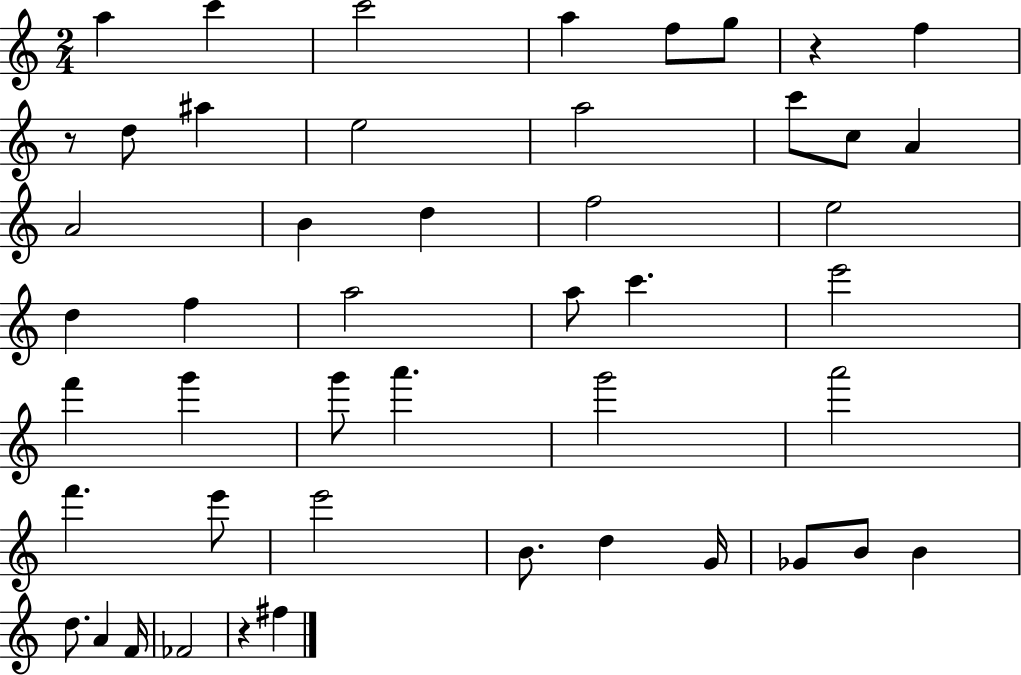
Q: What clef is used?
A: treble